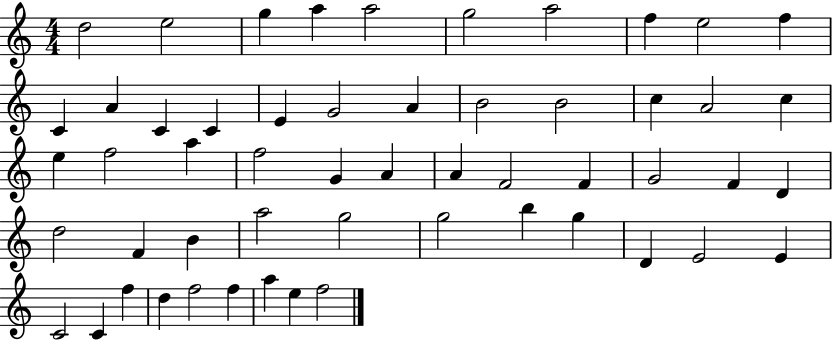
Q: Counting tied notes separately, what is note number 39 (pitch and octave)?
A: G5